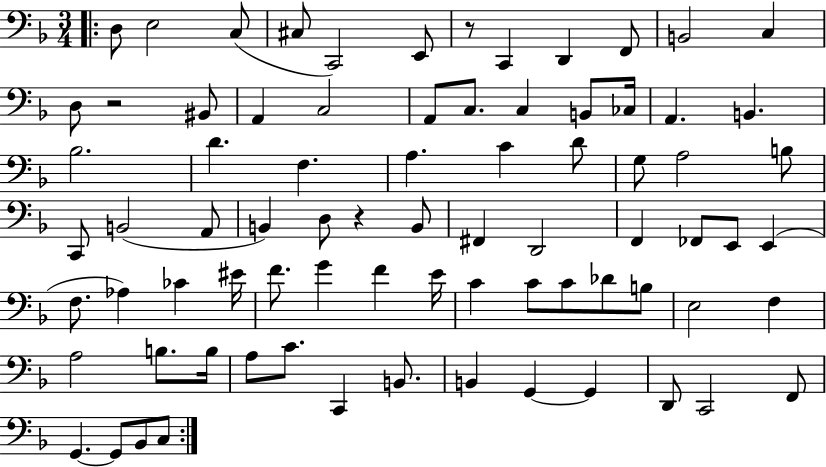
D3/e E3/h C3/e C#3/e C2/h E2/e R/e C2/q D2/q F2/e B2/h C3/q D3/e R/h B#2/e A2/q C3/h A2/e C3/e. C3/q B2/e Cb3/s A2/q. B2/q. Bb3/h. D4/q. F3/q. A3/q. C4/q D4/e G3/e A3/h B3/e C2/e B2/h A2/e B2/q D3/e R/q B2/e F#2/q D2/h F2/q Fb2/e E2/e E2/q F3/e. Ab3/q Cb4/q E#4/s F4/e. G4/q F4/q E4/s C4/q C4/e C4/e Db4/e B3/e E3/h F3/q A3/h B3/e. B3/s A3/e C4/e. C2/q B2/e. B2/q G2/q G2/q D2/e C2/h F2/e G2/q. G2/e Bb2/e C3/e